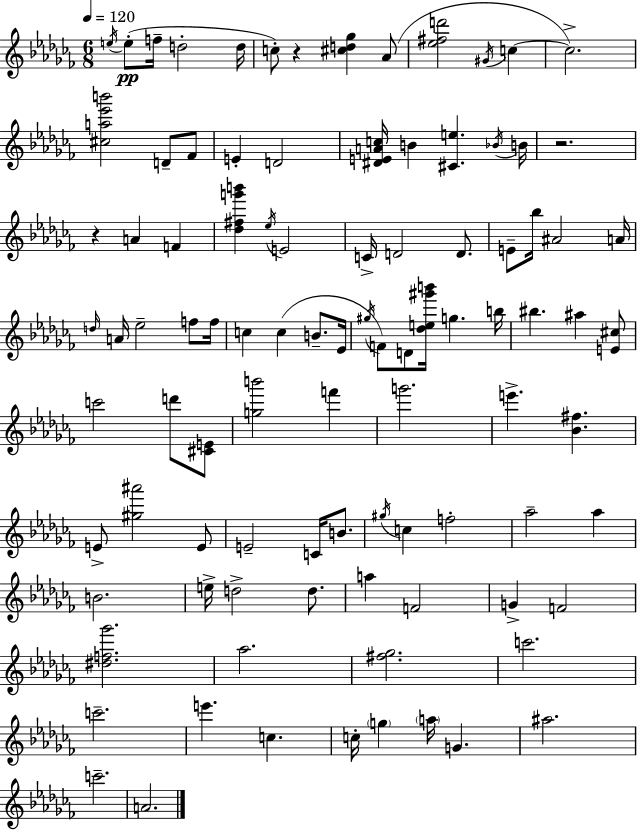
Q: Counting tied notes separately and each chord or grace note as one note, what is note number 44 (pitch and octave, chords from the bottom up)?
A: G#5